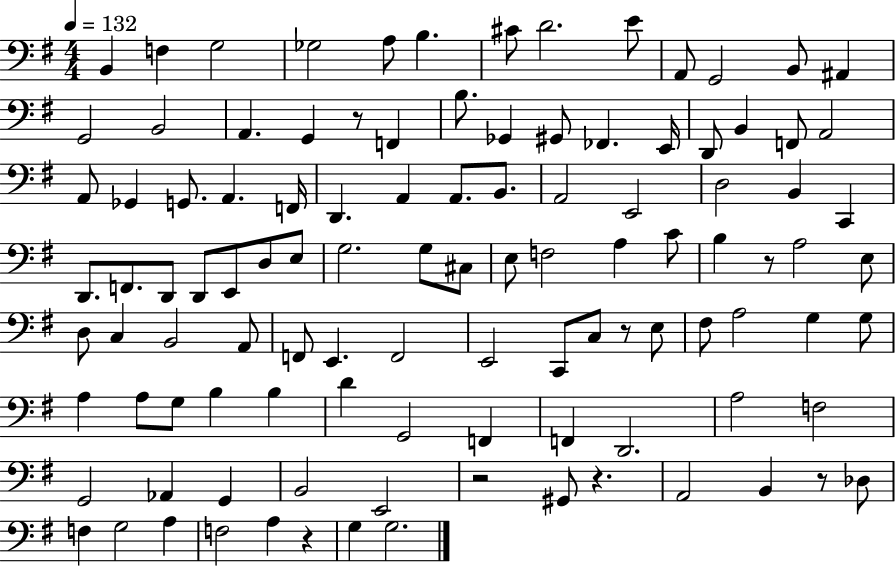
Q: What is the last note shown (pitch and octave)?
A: G3